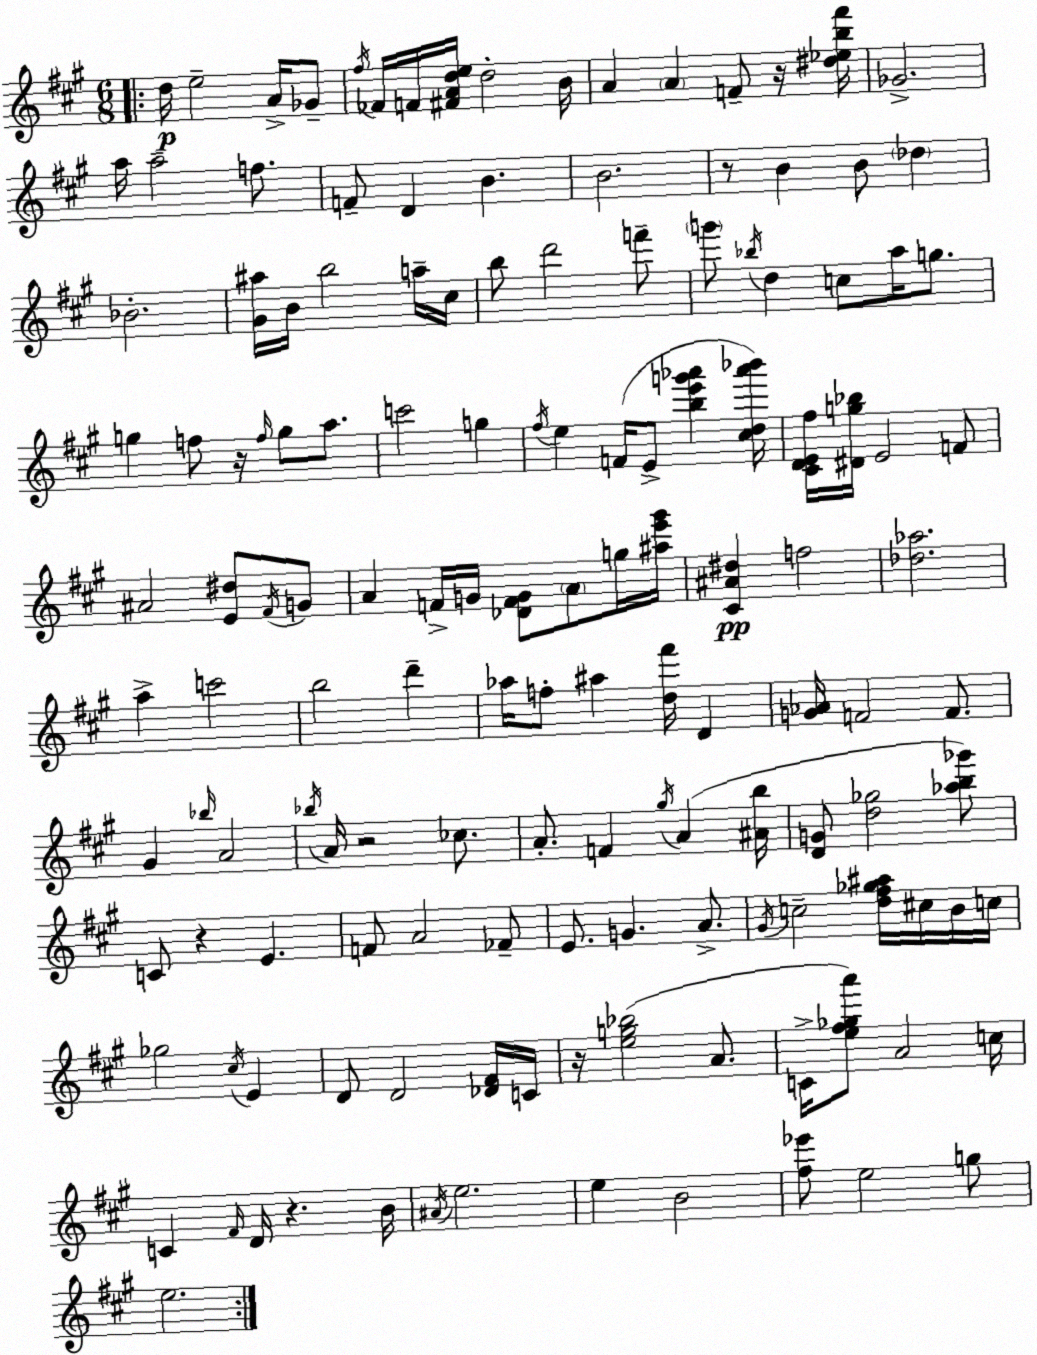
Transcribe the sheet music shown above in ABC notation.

X:1
T:
M:6/8
L:1/8
K:A
|: !p!d/2 !tenuto!e4 !accent!A/2 !tenuto!_G | {/f/2} _F/2 =F/2 [^FAde]/2 .d4 B/2 | A2 A2 !tenuto!=F z/2 [^d_eb^f']/2 | !accent!_G6 |
a/2 !tenuto!a4 =f3/2 | !tenuto!=F D2 B3 | B6 | z B2 B _d2 |
._B6 | [G^a]/2 B/2 b4 !tenuto!=a/2 c/2 | b d'4 !tenuto!=f' | =g' {/_b/2} d2 =c a/2 =g3/2 |
=g2 =f z/2 {=f/2} =g a3/2 | =c'4 =g2 | {/f/2} e2 (=F/2 !accent!E [be'=g'_a']2 [cd_a'_b']/2) | [CDEf]/2 [^D=g_b]/2 E4 =F |
^A4 [E^d] {/F/2} =G | A2 !accent!=F/2 =G/2 [_D=F=G] A =g/2 [^ae'^g']/2 | !pp![C^A^d]2 =f4 | [_d_a]6 |
!accent!a2 =c'4 | b4 !tenuto!d'2 | _a/2 .=f ^a2 [d^f']/2 D2 | [=G_A]/2 =F4 =F3/2 |
G2 {_b/2} A4 | {/_b/2} A/2 z4 _c3/2 | .A3/2 =F2 {/g/2} (A2 [^Ab]/2 | [D=G] [d_g]4 [_ab_g']) |
=C z2 E3 | =F A4 !tenuto!_F | E3/2 =G3 !accent!A3/2 | {/G/2} !tenuto!=c4 [df_g^a]/2 ^c/2 B/2 =c/2 |
_g4 {/c/2} E2 | D D4 [_DF]/2 =C/2 | z/2 ([e=g_b]4 A3/2 | !accent!=C/2 [ef_ga']) A4 =c/2 |
=C2 {F/2} D/2 z3 B/2 | {/^A/2} e6 | e2 B4 | [f_e'] =e4 =g |
e6 :|